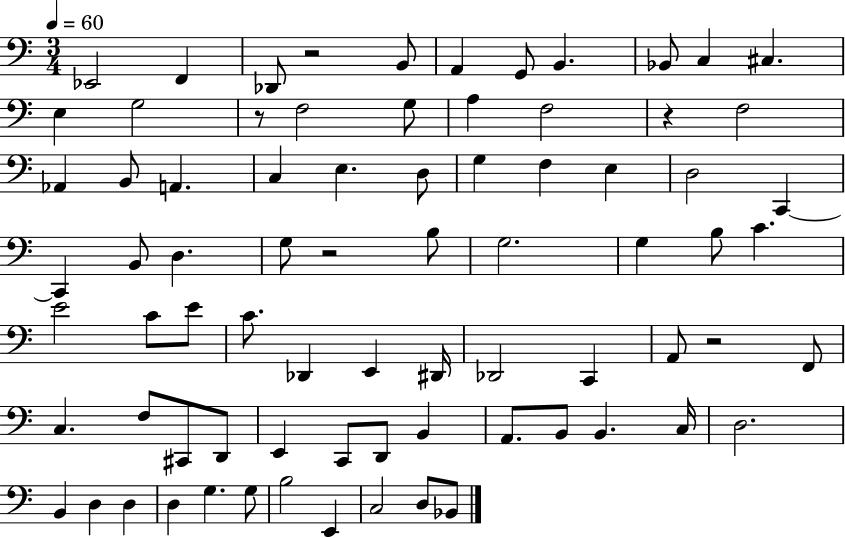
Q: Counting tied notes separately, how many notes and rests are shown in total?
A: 77